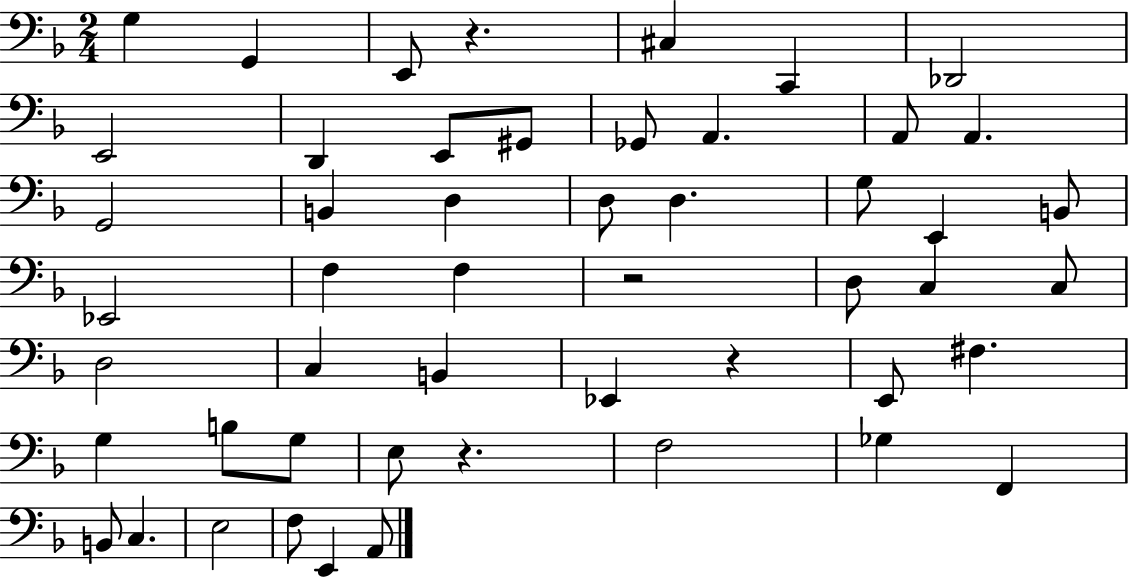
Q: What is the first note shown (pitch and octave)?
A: G3